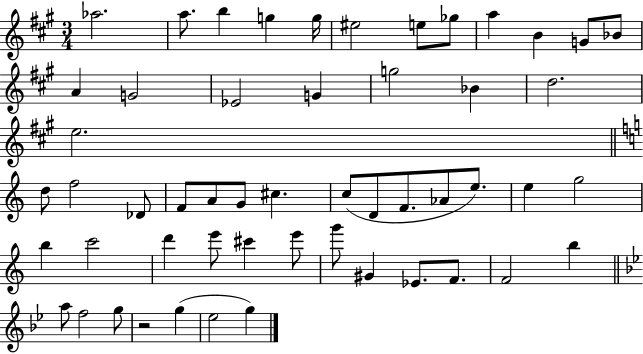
X:1
T:
M:3/4
L:1/8
K:A
_a6 | a3/2 b2 =g2 =g/2 | ^e4 =e _g | a2 B2 =G _B |
A2 =G4 | _E4 =G2 | =g4 _B2 | d6 |
e6 ||
K:C
d f4 _D | F A G ^c3 | (c D F3/2 _A e3/2) | e2 g4 |
b2 c'4 | d'2 e' ^c'2 e' | g' ^G2 _E3/2 F3/2 | F4 b2 ||
K:Bb
a f4 g | z4 (g2 | e4 g2) |]